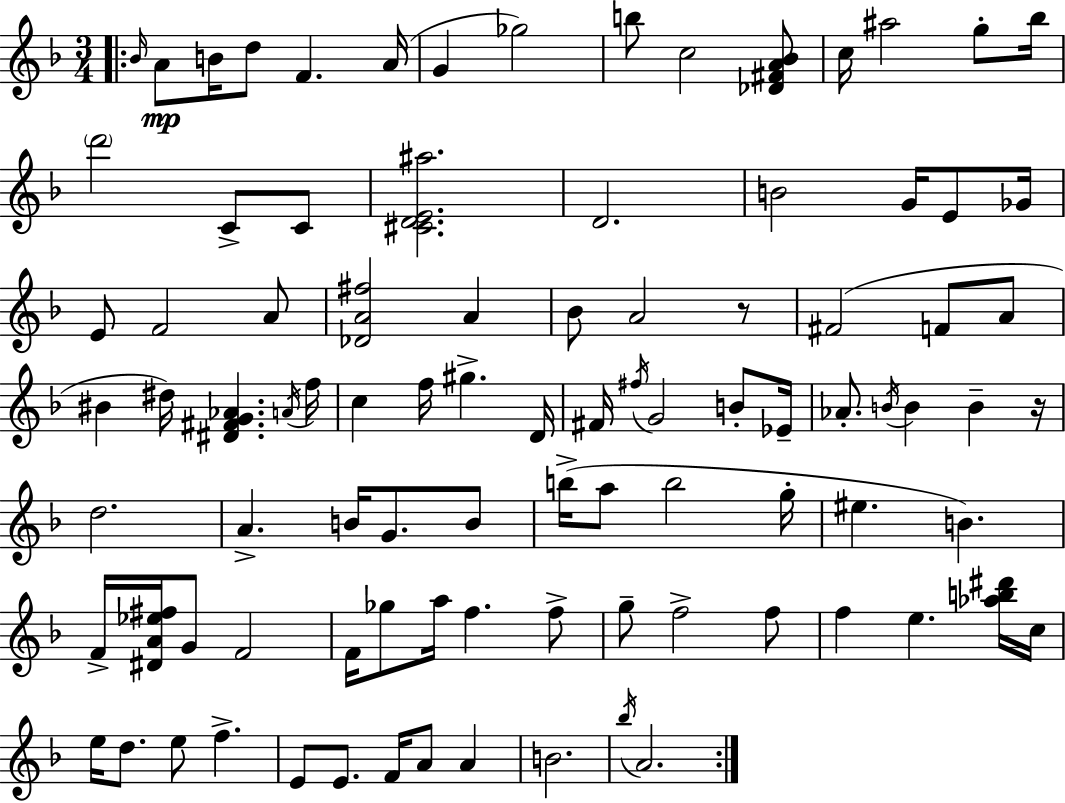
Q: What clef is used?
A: treble